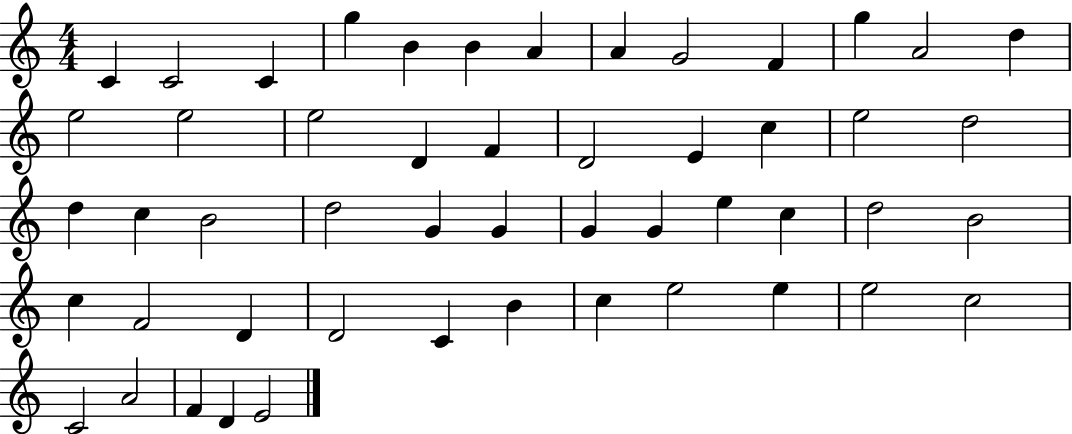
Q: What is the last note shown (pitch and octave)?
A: E4